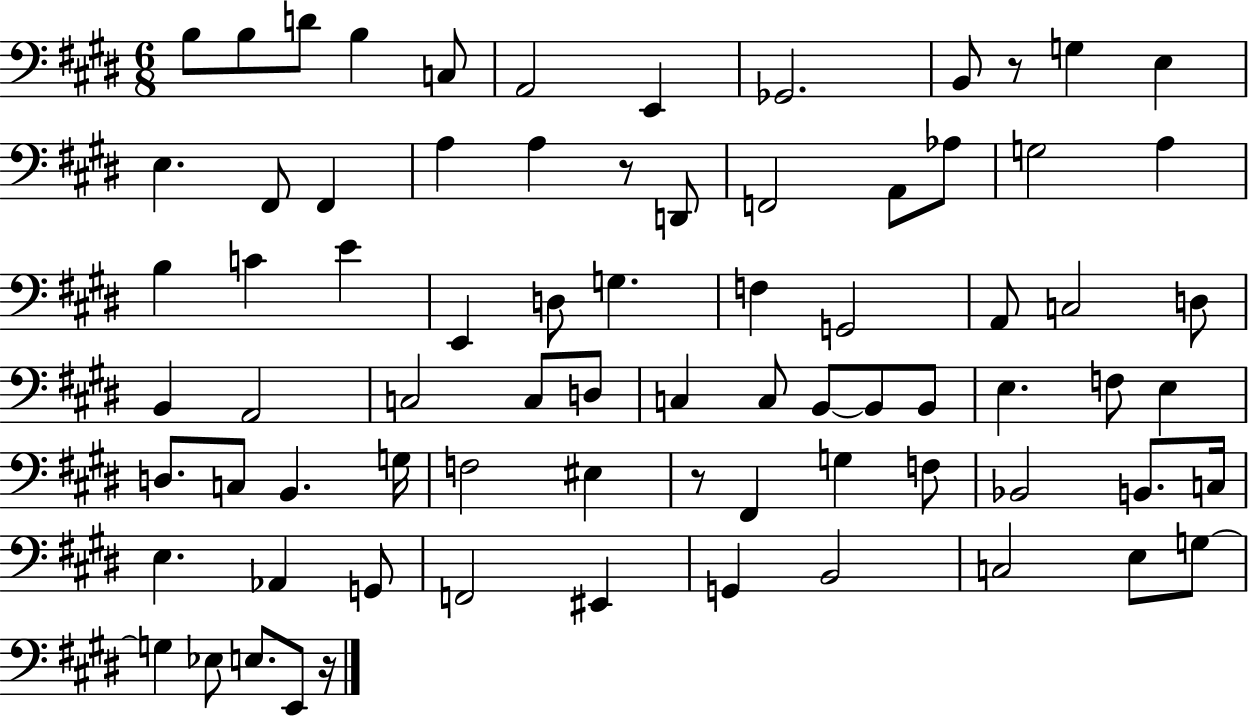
B3/e B3/e D4/e B3/q C3/e A2/h E2/q Gb2/h. B2/e R/e G3/q E3/q E3/q. F#2/e F#2/q A3/q A3/q R/e D2/e F2/h A2/e Ab3/e G3/h A3/q B3/q C4/q E4/q E2/q D3/e G3/q. F3/q G2/h A2/e C3/h D3/e B2/q A2/h C3/h C3/e D3/e C3/q C3/e B2/e B2/e B2/e E3/q. F3/e E3/q D3/e. C3/e B2/q. G3/s F3/h E#3/q R/e F#2/q G3/q F3/e Bb2/h B2/e. C3/s E3/q. Ab2/q G2/e F2/h E#2/q G2/q B2/h C3/h E3/e G3/e G3/q Eb3/e E3/e. E2/e R/s